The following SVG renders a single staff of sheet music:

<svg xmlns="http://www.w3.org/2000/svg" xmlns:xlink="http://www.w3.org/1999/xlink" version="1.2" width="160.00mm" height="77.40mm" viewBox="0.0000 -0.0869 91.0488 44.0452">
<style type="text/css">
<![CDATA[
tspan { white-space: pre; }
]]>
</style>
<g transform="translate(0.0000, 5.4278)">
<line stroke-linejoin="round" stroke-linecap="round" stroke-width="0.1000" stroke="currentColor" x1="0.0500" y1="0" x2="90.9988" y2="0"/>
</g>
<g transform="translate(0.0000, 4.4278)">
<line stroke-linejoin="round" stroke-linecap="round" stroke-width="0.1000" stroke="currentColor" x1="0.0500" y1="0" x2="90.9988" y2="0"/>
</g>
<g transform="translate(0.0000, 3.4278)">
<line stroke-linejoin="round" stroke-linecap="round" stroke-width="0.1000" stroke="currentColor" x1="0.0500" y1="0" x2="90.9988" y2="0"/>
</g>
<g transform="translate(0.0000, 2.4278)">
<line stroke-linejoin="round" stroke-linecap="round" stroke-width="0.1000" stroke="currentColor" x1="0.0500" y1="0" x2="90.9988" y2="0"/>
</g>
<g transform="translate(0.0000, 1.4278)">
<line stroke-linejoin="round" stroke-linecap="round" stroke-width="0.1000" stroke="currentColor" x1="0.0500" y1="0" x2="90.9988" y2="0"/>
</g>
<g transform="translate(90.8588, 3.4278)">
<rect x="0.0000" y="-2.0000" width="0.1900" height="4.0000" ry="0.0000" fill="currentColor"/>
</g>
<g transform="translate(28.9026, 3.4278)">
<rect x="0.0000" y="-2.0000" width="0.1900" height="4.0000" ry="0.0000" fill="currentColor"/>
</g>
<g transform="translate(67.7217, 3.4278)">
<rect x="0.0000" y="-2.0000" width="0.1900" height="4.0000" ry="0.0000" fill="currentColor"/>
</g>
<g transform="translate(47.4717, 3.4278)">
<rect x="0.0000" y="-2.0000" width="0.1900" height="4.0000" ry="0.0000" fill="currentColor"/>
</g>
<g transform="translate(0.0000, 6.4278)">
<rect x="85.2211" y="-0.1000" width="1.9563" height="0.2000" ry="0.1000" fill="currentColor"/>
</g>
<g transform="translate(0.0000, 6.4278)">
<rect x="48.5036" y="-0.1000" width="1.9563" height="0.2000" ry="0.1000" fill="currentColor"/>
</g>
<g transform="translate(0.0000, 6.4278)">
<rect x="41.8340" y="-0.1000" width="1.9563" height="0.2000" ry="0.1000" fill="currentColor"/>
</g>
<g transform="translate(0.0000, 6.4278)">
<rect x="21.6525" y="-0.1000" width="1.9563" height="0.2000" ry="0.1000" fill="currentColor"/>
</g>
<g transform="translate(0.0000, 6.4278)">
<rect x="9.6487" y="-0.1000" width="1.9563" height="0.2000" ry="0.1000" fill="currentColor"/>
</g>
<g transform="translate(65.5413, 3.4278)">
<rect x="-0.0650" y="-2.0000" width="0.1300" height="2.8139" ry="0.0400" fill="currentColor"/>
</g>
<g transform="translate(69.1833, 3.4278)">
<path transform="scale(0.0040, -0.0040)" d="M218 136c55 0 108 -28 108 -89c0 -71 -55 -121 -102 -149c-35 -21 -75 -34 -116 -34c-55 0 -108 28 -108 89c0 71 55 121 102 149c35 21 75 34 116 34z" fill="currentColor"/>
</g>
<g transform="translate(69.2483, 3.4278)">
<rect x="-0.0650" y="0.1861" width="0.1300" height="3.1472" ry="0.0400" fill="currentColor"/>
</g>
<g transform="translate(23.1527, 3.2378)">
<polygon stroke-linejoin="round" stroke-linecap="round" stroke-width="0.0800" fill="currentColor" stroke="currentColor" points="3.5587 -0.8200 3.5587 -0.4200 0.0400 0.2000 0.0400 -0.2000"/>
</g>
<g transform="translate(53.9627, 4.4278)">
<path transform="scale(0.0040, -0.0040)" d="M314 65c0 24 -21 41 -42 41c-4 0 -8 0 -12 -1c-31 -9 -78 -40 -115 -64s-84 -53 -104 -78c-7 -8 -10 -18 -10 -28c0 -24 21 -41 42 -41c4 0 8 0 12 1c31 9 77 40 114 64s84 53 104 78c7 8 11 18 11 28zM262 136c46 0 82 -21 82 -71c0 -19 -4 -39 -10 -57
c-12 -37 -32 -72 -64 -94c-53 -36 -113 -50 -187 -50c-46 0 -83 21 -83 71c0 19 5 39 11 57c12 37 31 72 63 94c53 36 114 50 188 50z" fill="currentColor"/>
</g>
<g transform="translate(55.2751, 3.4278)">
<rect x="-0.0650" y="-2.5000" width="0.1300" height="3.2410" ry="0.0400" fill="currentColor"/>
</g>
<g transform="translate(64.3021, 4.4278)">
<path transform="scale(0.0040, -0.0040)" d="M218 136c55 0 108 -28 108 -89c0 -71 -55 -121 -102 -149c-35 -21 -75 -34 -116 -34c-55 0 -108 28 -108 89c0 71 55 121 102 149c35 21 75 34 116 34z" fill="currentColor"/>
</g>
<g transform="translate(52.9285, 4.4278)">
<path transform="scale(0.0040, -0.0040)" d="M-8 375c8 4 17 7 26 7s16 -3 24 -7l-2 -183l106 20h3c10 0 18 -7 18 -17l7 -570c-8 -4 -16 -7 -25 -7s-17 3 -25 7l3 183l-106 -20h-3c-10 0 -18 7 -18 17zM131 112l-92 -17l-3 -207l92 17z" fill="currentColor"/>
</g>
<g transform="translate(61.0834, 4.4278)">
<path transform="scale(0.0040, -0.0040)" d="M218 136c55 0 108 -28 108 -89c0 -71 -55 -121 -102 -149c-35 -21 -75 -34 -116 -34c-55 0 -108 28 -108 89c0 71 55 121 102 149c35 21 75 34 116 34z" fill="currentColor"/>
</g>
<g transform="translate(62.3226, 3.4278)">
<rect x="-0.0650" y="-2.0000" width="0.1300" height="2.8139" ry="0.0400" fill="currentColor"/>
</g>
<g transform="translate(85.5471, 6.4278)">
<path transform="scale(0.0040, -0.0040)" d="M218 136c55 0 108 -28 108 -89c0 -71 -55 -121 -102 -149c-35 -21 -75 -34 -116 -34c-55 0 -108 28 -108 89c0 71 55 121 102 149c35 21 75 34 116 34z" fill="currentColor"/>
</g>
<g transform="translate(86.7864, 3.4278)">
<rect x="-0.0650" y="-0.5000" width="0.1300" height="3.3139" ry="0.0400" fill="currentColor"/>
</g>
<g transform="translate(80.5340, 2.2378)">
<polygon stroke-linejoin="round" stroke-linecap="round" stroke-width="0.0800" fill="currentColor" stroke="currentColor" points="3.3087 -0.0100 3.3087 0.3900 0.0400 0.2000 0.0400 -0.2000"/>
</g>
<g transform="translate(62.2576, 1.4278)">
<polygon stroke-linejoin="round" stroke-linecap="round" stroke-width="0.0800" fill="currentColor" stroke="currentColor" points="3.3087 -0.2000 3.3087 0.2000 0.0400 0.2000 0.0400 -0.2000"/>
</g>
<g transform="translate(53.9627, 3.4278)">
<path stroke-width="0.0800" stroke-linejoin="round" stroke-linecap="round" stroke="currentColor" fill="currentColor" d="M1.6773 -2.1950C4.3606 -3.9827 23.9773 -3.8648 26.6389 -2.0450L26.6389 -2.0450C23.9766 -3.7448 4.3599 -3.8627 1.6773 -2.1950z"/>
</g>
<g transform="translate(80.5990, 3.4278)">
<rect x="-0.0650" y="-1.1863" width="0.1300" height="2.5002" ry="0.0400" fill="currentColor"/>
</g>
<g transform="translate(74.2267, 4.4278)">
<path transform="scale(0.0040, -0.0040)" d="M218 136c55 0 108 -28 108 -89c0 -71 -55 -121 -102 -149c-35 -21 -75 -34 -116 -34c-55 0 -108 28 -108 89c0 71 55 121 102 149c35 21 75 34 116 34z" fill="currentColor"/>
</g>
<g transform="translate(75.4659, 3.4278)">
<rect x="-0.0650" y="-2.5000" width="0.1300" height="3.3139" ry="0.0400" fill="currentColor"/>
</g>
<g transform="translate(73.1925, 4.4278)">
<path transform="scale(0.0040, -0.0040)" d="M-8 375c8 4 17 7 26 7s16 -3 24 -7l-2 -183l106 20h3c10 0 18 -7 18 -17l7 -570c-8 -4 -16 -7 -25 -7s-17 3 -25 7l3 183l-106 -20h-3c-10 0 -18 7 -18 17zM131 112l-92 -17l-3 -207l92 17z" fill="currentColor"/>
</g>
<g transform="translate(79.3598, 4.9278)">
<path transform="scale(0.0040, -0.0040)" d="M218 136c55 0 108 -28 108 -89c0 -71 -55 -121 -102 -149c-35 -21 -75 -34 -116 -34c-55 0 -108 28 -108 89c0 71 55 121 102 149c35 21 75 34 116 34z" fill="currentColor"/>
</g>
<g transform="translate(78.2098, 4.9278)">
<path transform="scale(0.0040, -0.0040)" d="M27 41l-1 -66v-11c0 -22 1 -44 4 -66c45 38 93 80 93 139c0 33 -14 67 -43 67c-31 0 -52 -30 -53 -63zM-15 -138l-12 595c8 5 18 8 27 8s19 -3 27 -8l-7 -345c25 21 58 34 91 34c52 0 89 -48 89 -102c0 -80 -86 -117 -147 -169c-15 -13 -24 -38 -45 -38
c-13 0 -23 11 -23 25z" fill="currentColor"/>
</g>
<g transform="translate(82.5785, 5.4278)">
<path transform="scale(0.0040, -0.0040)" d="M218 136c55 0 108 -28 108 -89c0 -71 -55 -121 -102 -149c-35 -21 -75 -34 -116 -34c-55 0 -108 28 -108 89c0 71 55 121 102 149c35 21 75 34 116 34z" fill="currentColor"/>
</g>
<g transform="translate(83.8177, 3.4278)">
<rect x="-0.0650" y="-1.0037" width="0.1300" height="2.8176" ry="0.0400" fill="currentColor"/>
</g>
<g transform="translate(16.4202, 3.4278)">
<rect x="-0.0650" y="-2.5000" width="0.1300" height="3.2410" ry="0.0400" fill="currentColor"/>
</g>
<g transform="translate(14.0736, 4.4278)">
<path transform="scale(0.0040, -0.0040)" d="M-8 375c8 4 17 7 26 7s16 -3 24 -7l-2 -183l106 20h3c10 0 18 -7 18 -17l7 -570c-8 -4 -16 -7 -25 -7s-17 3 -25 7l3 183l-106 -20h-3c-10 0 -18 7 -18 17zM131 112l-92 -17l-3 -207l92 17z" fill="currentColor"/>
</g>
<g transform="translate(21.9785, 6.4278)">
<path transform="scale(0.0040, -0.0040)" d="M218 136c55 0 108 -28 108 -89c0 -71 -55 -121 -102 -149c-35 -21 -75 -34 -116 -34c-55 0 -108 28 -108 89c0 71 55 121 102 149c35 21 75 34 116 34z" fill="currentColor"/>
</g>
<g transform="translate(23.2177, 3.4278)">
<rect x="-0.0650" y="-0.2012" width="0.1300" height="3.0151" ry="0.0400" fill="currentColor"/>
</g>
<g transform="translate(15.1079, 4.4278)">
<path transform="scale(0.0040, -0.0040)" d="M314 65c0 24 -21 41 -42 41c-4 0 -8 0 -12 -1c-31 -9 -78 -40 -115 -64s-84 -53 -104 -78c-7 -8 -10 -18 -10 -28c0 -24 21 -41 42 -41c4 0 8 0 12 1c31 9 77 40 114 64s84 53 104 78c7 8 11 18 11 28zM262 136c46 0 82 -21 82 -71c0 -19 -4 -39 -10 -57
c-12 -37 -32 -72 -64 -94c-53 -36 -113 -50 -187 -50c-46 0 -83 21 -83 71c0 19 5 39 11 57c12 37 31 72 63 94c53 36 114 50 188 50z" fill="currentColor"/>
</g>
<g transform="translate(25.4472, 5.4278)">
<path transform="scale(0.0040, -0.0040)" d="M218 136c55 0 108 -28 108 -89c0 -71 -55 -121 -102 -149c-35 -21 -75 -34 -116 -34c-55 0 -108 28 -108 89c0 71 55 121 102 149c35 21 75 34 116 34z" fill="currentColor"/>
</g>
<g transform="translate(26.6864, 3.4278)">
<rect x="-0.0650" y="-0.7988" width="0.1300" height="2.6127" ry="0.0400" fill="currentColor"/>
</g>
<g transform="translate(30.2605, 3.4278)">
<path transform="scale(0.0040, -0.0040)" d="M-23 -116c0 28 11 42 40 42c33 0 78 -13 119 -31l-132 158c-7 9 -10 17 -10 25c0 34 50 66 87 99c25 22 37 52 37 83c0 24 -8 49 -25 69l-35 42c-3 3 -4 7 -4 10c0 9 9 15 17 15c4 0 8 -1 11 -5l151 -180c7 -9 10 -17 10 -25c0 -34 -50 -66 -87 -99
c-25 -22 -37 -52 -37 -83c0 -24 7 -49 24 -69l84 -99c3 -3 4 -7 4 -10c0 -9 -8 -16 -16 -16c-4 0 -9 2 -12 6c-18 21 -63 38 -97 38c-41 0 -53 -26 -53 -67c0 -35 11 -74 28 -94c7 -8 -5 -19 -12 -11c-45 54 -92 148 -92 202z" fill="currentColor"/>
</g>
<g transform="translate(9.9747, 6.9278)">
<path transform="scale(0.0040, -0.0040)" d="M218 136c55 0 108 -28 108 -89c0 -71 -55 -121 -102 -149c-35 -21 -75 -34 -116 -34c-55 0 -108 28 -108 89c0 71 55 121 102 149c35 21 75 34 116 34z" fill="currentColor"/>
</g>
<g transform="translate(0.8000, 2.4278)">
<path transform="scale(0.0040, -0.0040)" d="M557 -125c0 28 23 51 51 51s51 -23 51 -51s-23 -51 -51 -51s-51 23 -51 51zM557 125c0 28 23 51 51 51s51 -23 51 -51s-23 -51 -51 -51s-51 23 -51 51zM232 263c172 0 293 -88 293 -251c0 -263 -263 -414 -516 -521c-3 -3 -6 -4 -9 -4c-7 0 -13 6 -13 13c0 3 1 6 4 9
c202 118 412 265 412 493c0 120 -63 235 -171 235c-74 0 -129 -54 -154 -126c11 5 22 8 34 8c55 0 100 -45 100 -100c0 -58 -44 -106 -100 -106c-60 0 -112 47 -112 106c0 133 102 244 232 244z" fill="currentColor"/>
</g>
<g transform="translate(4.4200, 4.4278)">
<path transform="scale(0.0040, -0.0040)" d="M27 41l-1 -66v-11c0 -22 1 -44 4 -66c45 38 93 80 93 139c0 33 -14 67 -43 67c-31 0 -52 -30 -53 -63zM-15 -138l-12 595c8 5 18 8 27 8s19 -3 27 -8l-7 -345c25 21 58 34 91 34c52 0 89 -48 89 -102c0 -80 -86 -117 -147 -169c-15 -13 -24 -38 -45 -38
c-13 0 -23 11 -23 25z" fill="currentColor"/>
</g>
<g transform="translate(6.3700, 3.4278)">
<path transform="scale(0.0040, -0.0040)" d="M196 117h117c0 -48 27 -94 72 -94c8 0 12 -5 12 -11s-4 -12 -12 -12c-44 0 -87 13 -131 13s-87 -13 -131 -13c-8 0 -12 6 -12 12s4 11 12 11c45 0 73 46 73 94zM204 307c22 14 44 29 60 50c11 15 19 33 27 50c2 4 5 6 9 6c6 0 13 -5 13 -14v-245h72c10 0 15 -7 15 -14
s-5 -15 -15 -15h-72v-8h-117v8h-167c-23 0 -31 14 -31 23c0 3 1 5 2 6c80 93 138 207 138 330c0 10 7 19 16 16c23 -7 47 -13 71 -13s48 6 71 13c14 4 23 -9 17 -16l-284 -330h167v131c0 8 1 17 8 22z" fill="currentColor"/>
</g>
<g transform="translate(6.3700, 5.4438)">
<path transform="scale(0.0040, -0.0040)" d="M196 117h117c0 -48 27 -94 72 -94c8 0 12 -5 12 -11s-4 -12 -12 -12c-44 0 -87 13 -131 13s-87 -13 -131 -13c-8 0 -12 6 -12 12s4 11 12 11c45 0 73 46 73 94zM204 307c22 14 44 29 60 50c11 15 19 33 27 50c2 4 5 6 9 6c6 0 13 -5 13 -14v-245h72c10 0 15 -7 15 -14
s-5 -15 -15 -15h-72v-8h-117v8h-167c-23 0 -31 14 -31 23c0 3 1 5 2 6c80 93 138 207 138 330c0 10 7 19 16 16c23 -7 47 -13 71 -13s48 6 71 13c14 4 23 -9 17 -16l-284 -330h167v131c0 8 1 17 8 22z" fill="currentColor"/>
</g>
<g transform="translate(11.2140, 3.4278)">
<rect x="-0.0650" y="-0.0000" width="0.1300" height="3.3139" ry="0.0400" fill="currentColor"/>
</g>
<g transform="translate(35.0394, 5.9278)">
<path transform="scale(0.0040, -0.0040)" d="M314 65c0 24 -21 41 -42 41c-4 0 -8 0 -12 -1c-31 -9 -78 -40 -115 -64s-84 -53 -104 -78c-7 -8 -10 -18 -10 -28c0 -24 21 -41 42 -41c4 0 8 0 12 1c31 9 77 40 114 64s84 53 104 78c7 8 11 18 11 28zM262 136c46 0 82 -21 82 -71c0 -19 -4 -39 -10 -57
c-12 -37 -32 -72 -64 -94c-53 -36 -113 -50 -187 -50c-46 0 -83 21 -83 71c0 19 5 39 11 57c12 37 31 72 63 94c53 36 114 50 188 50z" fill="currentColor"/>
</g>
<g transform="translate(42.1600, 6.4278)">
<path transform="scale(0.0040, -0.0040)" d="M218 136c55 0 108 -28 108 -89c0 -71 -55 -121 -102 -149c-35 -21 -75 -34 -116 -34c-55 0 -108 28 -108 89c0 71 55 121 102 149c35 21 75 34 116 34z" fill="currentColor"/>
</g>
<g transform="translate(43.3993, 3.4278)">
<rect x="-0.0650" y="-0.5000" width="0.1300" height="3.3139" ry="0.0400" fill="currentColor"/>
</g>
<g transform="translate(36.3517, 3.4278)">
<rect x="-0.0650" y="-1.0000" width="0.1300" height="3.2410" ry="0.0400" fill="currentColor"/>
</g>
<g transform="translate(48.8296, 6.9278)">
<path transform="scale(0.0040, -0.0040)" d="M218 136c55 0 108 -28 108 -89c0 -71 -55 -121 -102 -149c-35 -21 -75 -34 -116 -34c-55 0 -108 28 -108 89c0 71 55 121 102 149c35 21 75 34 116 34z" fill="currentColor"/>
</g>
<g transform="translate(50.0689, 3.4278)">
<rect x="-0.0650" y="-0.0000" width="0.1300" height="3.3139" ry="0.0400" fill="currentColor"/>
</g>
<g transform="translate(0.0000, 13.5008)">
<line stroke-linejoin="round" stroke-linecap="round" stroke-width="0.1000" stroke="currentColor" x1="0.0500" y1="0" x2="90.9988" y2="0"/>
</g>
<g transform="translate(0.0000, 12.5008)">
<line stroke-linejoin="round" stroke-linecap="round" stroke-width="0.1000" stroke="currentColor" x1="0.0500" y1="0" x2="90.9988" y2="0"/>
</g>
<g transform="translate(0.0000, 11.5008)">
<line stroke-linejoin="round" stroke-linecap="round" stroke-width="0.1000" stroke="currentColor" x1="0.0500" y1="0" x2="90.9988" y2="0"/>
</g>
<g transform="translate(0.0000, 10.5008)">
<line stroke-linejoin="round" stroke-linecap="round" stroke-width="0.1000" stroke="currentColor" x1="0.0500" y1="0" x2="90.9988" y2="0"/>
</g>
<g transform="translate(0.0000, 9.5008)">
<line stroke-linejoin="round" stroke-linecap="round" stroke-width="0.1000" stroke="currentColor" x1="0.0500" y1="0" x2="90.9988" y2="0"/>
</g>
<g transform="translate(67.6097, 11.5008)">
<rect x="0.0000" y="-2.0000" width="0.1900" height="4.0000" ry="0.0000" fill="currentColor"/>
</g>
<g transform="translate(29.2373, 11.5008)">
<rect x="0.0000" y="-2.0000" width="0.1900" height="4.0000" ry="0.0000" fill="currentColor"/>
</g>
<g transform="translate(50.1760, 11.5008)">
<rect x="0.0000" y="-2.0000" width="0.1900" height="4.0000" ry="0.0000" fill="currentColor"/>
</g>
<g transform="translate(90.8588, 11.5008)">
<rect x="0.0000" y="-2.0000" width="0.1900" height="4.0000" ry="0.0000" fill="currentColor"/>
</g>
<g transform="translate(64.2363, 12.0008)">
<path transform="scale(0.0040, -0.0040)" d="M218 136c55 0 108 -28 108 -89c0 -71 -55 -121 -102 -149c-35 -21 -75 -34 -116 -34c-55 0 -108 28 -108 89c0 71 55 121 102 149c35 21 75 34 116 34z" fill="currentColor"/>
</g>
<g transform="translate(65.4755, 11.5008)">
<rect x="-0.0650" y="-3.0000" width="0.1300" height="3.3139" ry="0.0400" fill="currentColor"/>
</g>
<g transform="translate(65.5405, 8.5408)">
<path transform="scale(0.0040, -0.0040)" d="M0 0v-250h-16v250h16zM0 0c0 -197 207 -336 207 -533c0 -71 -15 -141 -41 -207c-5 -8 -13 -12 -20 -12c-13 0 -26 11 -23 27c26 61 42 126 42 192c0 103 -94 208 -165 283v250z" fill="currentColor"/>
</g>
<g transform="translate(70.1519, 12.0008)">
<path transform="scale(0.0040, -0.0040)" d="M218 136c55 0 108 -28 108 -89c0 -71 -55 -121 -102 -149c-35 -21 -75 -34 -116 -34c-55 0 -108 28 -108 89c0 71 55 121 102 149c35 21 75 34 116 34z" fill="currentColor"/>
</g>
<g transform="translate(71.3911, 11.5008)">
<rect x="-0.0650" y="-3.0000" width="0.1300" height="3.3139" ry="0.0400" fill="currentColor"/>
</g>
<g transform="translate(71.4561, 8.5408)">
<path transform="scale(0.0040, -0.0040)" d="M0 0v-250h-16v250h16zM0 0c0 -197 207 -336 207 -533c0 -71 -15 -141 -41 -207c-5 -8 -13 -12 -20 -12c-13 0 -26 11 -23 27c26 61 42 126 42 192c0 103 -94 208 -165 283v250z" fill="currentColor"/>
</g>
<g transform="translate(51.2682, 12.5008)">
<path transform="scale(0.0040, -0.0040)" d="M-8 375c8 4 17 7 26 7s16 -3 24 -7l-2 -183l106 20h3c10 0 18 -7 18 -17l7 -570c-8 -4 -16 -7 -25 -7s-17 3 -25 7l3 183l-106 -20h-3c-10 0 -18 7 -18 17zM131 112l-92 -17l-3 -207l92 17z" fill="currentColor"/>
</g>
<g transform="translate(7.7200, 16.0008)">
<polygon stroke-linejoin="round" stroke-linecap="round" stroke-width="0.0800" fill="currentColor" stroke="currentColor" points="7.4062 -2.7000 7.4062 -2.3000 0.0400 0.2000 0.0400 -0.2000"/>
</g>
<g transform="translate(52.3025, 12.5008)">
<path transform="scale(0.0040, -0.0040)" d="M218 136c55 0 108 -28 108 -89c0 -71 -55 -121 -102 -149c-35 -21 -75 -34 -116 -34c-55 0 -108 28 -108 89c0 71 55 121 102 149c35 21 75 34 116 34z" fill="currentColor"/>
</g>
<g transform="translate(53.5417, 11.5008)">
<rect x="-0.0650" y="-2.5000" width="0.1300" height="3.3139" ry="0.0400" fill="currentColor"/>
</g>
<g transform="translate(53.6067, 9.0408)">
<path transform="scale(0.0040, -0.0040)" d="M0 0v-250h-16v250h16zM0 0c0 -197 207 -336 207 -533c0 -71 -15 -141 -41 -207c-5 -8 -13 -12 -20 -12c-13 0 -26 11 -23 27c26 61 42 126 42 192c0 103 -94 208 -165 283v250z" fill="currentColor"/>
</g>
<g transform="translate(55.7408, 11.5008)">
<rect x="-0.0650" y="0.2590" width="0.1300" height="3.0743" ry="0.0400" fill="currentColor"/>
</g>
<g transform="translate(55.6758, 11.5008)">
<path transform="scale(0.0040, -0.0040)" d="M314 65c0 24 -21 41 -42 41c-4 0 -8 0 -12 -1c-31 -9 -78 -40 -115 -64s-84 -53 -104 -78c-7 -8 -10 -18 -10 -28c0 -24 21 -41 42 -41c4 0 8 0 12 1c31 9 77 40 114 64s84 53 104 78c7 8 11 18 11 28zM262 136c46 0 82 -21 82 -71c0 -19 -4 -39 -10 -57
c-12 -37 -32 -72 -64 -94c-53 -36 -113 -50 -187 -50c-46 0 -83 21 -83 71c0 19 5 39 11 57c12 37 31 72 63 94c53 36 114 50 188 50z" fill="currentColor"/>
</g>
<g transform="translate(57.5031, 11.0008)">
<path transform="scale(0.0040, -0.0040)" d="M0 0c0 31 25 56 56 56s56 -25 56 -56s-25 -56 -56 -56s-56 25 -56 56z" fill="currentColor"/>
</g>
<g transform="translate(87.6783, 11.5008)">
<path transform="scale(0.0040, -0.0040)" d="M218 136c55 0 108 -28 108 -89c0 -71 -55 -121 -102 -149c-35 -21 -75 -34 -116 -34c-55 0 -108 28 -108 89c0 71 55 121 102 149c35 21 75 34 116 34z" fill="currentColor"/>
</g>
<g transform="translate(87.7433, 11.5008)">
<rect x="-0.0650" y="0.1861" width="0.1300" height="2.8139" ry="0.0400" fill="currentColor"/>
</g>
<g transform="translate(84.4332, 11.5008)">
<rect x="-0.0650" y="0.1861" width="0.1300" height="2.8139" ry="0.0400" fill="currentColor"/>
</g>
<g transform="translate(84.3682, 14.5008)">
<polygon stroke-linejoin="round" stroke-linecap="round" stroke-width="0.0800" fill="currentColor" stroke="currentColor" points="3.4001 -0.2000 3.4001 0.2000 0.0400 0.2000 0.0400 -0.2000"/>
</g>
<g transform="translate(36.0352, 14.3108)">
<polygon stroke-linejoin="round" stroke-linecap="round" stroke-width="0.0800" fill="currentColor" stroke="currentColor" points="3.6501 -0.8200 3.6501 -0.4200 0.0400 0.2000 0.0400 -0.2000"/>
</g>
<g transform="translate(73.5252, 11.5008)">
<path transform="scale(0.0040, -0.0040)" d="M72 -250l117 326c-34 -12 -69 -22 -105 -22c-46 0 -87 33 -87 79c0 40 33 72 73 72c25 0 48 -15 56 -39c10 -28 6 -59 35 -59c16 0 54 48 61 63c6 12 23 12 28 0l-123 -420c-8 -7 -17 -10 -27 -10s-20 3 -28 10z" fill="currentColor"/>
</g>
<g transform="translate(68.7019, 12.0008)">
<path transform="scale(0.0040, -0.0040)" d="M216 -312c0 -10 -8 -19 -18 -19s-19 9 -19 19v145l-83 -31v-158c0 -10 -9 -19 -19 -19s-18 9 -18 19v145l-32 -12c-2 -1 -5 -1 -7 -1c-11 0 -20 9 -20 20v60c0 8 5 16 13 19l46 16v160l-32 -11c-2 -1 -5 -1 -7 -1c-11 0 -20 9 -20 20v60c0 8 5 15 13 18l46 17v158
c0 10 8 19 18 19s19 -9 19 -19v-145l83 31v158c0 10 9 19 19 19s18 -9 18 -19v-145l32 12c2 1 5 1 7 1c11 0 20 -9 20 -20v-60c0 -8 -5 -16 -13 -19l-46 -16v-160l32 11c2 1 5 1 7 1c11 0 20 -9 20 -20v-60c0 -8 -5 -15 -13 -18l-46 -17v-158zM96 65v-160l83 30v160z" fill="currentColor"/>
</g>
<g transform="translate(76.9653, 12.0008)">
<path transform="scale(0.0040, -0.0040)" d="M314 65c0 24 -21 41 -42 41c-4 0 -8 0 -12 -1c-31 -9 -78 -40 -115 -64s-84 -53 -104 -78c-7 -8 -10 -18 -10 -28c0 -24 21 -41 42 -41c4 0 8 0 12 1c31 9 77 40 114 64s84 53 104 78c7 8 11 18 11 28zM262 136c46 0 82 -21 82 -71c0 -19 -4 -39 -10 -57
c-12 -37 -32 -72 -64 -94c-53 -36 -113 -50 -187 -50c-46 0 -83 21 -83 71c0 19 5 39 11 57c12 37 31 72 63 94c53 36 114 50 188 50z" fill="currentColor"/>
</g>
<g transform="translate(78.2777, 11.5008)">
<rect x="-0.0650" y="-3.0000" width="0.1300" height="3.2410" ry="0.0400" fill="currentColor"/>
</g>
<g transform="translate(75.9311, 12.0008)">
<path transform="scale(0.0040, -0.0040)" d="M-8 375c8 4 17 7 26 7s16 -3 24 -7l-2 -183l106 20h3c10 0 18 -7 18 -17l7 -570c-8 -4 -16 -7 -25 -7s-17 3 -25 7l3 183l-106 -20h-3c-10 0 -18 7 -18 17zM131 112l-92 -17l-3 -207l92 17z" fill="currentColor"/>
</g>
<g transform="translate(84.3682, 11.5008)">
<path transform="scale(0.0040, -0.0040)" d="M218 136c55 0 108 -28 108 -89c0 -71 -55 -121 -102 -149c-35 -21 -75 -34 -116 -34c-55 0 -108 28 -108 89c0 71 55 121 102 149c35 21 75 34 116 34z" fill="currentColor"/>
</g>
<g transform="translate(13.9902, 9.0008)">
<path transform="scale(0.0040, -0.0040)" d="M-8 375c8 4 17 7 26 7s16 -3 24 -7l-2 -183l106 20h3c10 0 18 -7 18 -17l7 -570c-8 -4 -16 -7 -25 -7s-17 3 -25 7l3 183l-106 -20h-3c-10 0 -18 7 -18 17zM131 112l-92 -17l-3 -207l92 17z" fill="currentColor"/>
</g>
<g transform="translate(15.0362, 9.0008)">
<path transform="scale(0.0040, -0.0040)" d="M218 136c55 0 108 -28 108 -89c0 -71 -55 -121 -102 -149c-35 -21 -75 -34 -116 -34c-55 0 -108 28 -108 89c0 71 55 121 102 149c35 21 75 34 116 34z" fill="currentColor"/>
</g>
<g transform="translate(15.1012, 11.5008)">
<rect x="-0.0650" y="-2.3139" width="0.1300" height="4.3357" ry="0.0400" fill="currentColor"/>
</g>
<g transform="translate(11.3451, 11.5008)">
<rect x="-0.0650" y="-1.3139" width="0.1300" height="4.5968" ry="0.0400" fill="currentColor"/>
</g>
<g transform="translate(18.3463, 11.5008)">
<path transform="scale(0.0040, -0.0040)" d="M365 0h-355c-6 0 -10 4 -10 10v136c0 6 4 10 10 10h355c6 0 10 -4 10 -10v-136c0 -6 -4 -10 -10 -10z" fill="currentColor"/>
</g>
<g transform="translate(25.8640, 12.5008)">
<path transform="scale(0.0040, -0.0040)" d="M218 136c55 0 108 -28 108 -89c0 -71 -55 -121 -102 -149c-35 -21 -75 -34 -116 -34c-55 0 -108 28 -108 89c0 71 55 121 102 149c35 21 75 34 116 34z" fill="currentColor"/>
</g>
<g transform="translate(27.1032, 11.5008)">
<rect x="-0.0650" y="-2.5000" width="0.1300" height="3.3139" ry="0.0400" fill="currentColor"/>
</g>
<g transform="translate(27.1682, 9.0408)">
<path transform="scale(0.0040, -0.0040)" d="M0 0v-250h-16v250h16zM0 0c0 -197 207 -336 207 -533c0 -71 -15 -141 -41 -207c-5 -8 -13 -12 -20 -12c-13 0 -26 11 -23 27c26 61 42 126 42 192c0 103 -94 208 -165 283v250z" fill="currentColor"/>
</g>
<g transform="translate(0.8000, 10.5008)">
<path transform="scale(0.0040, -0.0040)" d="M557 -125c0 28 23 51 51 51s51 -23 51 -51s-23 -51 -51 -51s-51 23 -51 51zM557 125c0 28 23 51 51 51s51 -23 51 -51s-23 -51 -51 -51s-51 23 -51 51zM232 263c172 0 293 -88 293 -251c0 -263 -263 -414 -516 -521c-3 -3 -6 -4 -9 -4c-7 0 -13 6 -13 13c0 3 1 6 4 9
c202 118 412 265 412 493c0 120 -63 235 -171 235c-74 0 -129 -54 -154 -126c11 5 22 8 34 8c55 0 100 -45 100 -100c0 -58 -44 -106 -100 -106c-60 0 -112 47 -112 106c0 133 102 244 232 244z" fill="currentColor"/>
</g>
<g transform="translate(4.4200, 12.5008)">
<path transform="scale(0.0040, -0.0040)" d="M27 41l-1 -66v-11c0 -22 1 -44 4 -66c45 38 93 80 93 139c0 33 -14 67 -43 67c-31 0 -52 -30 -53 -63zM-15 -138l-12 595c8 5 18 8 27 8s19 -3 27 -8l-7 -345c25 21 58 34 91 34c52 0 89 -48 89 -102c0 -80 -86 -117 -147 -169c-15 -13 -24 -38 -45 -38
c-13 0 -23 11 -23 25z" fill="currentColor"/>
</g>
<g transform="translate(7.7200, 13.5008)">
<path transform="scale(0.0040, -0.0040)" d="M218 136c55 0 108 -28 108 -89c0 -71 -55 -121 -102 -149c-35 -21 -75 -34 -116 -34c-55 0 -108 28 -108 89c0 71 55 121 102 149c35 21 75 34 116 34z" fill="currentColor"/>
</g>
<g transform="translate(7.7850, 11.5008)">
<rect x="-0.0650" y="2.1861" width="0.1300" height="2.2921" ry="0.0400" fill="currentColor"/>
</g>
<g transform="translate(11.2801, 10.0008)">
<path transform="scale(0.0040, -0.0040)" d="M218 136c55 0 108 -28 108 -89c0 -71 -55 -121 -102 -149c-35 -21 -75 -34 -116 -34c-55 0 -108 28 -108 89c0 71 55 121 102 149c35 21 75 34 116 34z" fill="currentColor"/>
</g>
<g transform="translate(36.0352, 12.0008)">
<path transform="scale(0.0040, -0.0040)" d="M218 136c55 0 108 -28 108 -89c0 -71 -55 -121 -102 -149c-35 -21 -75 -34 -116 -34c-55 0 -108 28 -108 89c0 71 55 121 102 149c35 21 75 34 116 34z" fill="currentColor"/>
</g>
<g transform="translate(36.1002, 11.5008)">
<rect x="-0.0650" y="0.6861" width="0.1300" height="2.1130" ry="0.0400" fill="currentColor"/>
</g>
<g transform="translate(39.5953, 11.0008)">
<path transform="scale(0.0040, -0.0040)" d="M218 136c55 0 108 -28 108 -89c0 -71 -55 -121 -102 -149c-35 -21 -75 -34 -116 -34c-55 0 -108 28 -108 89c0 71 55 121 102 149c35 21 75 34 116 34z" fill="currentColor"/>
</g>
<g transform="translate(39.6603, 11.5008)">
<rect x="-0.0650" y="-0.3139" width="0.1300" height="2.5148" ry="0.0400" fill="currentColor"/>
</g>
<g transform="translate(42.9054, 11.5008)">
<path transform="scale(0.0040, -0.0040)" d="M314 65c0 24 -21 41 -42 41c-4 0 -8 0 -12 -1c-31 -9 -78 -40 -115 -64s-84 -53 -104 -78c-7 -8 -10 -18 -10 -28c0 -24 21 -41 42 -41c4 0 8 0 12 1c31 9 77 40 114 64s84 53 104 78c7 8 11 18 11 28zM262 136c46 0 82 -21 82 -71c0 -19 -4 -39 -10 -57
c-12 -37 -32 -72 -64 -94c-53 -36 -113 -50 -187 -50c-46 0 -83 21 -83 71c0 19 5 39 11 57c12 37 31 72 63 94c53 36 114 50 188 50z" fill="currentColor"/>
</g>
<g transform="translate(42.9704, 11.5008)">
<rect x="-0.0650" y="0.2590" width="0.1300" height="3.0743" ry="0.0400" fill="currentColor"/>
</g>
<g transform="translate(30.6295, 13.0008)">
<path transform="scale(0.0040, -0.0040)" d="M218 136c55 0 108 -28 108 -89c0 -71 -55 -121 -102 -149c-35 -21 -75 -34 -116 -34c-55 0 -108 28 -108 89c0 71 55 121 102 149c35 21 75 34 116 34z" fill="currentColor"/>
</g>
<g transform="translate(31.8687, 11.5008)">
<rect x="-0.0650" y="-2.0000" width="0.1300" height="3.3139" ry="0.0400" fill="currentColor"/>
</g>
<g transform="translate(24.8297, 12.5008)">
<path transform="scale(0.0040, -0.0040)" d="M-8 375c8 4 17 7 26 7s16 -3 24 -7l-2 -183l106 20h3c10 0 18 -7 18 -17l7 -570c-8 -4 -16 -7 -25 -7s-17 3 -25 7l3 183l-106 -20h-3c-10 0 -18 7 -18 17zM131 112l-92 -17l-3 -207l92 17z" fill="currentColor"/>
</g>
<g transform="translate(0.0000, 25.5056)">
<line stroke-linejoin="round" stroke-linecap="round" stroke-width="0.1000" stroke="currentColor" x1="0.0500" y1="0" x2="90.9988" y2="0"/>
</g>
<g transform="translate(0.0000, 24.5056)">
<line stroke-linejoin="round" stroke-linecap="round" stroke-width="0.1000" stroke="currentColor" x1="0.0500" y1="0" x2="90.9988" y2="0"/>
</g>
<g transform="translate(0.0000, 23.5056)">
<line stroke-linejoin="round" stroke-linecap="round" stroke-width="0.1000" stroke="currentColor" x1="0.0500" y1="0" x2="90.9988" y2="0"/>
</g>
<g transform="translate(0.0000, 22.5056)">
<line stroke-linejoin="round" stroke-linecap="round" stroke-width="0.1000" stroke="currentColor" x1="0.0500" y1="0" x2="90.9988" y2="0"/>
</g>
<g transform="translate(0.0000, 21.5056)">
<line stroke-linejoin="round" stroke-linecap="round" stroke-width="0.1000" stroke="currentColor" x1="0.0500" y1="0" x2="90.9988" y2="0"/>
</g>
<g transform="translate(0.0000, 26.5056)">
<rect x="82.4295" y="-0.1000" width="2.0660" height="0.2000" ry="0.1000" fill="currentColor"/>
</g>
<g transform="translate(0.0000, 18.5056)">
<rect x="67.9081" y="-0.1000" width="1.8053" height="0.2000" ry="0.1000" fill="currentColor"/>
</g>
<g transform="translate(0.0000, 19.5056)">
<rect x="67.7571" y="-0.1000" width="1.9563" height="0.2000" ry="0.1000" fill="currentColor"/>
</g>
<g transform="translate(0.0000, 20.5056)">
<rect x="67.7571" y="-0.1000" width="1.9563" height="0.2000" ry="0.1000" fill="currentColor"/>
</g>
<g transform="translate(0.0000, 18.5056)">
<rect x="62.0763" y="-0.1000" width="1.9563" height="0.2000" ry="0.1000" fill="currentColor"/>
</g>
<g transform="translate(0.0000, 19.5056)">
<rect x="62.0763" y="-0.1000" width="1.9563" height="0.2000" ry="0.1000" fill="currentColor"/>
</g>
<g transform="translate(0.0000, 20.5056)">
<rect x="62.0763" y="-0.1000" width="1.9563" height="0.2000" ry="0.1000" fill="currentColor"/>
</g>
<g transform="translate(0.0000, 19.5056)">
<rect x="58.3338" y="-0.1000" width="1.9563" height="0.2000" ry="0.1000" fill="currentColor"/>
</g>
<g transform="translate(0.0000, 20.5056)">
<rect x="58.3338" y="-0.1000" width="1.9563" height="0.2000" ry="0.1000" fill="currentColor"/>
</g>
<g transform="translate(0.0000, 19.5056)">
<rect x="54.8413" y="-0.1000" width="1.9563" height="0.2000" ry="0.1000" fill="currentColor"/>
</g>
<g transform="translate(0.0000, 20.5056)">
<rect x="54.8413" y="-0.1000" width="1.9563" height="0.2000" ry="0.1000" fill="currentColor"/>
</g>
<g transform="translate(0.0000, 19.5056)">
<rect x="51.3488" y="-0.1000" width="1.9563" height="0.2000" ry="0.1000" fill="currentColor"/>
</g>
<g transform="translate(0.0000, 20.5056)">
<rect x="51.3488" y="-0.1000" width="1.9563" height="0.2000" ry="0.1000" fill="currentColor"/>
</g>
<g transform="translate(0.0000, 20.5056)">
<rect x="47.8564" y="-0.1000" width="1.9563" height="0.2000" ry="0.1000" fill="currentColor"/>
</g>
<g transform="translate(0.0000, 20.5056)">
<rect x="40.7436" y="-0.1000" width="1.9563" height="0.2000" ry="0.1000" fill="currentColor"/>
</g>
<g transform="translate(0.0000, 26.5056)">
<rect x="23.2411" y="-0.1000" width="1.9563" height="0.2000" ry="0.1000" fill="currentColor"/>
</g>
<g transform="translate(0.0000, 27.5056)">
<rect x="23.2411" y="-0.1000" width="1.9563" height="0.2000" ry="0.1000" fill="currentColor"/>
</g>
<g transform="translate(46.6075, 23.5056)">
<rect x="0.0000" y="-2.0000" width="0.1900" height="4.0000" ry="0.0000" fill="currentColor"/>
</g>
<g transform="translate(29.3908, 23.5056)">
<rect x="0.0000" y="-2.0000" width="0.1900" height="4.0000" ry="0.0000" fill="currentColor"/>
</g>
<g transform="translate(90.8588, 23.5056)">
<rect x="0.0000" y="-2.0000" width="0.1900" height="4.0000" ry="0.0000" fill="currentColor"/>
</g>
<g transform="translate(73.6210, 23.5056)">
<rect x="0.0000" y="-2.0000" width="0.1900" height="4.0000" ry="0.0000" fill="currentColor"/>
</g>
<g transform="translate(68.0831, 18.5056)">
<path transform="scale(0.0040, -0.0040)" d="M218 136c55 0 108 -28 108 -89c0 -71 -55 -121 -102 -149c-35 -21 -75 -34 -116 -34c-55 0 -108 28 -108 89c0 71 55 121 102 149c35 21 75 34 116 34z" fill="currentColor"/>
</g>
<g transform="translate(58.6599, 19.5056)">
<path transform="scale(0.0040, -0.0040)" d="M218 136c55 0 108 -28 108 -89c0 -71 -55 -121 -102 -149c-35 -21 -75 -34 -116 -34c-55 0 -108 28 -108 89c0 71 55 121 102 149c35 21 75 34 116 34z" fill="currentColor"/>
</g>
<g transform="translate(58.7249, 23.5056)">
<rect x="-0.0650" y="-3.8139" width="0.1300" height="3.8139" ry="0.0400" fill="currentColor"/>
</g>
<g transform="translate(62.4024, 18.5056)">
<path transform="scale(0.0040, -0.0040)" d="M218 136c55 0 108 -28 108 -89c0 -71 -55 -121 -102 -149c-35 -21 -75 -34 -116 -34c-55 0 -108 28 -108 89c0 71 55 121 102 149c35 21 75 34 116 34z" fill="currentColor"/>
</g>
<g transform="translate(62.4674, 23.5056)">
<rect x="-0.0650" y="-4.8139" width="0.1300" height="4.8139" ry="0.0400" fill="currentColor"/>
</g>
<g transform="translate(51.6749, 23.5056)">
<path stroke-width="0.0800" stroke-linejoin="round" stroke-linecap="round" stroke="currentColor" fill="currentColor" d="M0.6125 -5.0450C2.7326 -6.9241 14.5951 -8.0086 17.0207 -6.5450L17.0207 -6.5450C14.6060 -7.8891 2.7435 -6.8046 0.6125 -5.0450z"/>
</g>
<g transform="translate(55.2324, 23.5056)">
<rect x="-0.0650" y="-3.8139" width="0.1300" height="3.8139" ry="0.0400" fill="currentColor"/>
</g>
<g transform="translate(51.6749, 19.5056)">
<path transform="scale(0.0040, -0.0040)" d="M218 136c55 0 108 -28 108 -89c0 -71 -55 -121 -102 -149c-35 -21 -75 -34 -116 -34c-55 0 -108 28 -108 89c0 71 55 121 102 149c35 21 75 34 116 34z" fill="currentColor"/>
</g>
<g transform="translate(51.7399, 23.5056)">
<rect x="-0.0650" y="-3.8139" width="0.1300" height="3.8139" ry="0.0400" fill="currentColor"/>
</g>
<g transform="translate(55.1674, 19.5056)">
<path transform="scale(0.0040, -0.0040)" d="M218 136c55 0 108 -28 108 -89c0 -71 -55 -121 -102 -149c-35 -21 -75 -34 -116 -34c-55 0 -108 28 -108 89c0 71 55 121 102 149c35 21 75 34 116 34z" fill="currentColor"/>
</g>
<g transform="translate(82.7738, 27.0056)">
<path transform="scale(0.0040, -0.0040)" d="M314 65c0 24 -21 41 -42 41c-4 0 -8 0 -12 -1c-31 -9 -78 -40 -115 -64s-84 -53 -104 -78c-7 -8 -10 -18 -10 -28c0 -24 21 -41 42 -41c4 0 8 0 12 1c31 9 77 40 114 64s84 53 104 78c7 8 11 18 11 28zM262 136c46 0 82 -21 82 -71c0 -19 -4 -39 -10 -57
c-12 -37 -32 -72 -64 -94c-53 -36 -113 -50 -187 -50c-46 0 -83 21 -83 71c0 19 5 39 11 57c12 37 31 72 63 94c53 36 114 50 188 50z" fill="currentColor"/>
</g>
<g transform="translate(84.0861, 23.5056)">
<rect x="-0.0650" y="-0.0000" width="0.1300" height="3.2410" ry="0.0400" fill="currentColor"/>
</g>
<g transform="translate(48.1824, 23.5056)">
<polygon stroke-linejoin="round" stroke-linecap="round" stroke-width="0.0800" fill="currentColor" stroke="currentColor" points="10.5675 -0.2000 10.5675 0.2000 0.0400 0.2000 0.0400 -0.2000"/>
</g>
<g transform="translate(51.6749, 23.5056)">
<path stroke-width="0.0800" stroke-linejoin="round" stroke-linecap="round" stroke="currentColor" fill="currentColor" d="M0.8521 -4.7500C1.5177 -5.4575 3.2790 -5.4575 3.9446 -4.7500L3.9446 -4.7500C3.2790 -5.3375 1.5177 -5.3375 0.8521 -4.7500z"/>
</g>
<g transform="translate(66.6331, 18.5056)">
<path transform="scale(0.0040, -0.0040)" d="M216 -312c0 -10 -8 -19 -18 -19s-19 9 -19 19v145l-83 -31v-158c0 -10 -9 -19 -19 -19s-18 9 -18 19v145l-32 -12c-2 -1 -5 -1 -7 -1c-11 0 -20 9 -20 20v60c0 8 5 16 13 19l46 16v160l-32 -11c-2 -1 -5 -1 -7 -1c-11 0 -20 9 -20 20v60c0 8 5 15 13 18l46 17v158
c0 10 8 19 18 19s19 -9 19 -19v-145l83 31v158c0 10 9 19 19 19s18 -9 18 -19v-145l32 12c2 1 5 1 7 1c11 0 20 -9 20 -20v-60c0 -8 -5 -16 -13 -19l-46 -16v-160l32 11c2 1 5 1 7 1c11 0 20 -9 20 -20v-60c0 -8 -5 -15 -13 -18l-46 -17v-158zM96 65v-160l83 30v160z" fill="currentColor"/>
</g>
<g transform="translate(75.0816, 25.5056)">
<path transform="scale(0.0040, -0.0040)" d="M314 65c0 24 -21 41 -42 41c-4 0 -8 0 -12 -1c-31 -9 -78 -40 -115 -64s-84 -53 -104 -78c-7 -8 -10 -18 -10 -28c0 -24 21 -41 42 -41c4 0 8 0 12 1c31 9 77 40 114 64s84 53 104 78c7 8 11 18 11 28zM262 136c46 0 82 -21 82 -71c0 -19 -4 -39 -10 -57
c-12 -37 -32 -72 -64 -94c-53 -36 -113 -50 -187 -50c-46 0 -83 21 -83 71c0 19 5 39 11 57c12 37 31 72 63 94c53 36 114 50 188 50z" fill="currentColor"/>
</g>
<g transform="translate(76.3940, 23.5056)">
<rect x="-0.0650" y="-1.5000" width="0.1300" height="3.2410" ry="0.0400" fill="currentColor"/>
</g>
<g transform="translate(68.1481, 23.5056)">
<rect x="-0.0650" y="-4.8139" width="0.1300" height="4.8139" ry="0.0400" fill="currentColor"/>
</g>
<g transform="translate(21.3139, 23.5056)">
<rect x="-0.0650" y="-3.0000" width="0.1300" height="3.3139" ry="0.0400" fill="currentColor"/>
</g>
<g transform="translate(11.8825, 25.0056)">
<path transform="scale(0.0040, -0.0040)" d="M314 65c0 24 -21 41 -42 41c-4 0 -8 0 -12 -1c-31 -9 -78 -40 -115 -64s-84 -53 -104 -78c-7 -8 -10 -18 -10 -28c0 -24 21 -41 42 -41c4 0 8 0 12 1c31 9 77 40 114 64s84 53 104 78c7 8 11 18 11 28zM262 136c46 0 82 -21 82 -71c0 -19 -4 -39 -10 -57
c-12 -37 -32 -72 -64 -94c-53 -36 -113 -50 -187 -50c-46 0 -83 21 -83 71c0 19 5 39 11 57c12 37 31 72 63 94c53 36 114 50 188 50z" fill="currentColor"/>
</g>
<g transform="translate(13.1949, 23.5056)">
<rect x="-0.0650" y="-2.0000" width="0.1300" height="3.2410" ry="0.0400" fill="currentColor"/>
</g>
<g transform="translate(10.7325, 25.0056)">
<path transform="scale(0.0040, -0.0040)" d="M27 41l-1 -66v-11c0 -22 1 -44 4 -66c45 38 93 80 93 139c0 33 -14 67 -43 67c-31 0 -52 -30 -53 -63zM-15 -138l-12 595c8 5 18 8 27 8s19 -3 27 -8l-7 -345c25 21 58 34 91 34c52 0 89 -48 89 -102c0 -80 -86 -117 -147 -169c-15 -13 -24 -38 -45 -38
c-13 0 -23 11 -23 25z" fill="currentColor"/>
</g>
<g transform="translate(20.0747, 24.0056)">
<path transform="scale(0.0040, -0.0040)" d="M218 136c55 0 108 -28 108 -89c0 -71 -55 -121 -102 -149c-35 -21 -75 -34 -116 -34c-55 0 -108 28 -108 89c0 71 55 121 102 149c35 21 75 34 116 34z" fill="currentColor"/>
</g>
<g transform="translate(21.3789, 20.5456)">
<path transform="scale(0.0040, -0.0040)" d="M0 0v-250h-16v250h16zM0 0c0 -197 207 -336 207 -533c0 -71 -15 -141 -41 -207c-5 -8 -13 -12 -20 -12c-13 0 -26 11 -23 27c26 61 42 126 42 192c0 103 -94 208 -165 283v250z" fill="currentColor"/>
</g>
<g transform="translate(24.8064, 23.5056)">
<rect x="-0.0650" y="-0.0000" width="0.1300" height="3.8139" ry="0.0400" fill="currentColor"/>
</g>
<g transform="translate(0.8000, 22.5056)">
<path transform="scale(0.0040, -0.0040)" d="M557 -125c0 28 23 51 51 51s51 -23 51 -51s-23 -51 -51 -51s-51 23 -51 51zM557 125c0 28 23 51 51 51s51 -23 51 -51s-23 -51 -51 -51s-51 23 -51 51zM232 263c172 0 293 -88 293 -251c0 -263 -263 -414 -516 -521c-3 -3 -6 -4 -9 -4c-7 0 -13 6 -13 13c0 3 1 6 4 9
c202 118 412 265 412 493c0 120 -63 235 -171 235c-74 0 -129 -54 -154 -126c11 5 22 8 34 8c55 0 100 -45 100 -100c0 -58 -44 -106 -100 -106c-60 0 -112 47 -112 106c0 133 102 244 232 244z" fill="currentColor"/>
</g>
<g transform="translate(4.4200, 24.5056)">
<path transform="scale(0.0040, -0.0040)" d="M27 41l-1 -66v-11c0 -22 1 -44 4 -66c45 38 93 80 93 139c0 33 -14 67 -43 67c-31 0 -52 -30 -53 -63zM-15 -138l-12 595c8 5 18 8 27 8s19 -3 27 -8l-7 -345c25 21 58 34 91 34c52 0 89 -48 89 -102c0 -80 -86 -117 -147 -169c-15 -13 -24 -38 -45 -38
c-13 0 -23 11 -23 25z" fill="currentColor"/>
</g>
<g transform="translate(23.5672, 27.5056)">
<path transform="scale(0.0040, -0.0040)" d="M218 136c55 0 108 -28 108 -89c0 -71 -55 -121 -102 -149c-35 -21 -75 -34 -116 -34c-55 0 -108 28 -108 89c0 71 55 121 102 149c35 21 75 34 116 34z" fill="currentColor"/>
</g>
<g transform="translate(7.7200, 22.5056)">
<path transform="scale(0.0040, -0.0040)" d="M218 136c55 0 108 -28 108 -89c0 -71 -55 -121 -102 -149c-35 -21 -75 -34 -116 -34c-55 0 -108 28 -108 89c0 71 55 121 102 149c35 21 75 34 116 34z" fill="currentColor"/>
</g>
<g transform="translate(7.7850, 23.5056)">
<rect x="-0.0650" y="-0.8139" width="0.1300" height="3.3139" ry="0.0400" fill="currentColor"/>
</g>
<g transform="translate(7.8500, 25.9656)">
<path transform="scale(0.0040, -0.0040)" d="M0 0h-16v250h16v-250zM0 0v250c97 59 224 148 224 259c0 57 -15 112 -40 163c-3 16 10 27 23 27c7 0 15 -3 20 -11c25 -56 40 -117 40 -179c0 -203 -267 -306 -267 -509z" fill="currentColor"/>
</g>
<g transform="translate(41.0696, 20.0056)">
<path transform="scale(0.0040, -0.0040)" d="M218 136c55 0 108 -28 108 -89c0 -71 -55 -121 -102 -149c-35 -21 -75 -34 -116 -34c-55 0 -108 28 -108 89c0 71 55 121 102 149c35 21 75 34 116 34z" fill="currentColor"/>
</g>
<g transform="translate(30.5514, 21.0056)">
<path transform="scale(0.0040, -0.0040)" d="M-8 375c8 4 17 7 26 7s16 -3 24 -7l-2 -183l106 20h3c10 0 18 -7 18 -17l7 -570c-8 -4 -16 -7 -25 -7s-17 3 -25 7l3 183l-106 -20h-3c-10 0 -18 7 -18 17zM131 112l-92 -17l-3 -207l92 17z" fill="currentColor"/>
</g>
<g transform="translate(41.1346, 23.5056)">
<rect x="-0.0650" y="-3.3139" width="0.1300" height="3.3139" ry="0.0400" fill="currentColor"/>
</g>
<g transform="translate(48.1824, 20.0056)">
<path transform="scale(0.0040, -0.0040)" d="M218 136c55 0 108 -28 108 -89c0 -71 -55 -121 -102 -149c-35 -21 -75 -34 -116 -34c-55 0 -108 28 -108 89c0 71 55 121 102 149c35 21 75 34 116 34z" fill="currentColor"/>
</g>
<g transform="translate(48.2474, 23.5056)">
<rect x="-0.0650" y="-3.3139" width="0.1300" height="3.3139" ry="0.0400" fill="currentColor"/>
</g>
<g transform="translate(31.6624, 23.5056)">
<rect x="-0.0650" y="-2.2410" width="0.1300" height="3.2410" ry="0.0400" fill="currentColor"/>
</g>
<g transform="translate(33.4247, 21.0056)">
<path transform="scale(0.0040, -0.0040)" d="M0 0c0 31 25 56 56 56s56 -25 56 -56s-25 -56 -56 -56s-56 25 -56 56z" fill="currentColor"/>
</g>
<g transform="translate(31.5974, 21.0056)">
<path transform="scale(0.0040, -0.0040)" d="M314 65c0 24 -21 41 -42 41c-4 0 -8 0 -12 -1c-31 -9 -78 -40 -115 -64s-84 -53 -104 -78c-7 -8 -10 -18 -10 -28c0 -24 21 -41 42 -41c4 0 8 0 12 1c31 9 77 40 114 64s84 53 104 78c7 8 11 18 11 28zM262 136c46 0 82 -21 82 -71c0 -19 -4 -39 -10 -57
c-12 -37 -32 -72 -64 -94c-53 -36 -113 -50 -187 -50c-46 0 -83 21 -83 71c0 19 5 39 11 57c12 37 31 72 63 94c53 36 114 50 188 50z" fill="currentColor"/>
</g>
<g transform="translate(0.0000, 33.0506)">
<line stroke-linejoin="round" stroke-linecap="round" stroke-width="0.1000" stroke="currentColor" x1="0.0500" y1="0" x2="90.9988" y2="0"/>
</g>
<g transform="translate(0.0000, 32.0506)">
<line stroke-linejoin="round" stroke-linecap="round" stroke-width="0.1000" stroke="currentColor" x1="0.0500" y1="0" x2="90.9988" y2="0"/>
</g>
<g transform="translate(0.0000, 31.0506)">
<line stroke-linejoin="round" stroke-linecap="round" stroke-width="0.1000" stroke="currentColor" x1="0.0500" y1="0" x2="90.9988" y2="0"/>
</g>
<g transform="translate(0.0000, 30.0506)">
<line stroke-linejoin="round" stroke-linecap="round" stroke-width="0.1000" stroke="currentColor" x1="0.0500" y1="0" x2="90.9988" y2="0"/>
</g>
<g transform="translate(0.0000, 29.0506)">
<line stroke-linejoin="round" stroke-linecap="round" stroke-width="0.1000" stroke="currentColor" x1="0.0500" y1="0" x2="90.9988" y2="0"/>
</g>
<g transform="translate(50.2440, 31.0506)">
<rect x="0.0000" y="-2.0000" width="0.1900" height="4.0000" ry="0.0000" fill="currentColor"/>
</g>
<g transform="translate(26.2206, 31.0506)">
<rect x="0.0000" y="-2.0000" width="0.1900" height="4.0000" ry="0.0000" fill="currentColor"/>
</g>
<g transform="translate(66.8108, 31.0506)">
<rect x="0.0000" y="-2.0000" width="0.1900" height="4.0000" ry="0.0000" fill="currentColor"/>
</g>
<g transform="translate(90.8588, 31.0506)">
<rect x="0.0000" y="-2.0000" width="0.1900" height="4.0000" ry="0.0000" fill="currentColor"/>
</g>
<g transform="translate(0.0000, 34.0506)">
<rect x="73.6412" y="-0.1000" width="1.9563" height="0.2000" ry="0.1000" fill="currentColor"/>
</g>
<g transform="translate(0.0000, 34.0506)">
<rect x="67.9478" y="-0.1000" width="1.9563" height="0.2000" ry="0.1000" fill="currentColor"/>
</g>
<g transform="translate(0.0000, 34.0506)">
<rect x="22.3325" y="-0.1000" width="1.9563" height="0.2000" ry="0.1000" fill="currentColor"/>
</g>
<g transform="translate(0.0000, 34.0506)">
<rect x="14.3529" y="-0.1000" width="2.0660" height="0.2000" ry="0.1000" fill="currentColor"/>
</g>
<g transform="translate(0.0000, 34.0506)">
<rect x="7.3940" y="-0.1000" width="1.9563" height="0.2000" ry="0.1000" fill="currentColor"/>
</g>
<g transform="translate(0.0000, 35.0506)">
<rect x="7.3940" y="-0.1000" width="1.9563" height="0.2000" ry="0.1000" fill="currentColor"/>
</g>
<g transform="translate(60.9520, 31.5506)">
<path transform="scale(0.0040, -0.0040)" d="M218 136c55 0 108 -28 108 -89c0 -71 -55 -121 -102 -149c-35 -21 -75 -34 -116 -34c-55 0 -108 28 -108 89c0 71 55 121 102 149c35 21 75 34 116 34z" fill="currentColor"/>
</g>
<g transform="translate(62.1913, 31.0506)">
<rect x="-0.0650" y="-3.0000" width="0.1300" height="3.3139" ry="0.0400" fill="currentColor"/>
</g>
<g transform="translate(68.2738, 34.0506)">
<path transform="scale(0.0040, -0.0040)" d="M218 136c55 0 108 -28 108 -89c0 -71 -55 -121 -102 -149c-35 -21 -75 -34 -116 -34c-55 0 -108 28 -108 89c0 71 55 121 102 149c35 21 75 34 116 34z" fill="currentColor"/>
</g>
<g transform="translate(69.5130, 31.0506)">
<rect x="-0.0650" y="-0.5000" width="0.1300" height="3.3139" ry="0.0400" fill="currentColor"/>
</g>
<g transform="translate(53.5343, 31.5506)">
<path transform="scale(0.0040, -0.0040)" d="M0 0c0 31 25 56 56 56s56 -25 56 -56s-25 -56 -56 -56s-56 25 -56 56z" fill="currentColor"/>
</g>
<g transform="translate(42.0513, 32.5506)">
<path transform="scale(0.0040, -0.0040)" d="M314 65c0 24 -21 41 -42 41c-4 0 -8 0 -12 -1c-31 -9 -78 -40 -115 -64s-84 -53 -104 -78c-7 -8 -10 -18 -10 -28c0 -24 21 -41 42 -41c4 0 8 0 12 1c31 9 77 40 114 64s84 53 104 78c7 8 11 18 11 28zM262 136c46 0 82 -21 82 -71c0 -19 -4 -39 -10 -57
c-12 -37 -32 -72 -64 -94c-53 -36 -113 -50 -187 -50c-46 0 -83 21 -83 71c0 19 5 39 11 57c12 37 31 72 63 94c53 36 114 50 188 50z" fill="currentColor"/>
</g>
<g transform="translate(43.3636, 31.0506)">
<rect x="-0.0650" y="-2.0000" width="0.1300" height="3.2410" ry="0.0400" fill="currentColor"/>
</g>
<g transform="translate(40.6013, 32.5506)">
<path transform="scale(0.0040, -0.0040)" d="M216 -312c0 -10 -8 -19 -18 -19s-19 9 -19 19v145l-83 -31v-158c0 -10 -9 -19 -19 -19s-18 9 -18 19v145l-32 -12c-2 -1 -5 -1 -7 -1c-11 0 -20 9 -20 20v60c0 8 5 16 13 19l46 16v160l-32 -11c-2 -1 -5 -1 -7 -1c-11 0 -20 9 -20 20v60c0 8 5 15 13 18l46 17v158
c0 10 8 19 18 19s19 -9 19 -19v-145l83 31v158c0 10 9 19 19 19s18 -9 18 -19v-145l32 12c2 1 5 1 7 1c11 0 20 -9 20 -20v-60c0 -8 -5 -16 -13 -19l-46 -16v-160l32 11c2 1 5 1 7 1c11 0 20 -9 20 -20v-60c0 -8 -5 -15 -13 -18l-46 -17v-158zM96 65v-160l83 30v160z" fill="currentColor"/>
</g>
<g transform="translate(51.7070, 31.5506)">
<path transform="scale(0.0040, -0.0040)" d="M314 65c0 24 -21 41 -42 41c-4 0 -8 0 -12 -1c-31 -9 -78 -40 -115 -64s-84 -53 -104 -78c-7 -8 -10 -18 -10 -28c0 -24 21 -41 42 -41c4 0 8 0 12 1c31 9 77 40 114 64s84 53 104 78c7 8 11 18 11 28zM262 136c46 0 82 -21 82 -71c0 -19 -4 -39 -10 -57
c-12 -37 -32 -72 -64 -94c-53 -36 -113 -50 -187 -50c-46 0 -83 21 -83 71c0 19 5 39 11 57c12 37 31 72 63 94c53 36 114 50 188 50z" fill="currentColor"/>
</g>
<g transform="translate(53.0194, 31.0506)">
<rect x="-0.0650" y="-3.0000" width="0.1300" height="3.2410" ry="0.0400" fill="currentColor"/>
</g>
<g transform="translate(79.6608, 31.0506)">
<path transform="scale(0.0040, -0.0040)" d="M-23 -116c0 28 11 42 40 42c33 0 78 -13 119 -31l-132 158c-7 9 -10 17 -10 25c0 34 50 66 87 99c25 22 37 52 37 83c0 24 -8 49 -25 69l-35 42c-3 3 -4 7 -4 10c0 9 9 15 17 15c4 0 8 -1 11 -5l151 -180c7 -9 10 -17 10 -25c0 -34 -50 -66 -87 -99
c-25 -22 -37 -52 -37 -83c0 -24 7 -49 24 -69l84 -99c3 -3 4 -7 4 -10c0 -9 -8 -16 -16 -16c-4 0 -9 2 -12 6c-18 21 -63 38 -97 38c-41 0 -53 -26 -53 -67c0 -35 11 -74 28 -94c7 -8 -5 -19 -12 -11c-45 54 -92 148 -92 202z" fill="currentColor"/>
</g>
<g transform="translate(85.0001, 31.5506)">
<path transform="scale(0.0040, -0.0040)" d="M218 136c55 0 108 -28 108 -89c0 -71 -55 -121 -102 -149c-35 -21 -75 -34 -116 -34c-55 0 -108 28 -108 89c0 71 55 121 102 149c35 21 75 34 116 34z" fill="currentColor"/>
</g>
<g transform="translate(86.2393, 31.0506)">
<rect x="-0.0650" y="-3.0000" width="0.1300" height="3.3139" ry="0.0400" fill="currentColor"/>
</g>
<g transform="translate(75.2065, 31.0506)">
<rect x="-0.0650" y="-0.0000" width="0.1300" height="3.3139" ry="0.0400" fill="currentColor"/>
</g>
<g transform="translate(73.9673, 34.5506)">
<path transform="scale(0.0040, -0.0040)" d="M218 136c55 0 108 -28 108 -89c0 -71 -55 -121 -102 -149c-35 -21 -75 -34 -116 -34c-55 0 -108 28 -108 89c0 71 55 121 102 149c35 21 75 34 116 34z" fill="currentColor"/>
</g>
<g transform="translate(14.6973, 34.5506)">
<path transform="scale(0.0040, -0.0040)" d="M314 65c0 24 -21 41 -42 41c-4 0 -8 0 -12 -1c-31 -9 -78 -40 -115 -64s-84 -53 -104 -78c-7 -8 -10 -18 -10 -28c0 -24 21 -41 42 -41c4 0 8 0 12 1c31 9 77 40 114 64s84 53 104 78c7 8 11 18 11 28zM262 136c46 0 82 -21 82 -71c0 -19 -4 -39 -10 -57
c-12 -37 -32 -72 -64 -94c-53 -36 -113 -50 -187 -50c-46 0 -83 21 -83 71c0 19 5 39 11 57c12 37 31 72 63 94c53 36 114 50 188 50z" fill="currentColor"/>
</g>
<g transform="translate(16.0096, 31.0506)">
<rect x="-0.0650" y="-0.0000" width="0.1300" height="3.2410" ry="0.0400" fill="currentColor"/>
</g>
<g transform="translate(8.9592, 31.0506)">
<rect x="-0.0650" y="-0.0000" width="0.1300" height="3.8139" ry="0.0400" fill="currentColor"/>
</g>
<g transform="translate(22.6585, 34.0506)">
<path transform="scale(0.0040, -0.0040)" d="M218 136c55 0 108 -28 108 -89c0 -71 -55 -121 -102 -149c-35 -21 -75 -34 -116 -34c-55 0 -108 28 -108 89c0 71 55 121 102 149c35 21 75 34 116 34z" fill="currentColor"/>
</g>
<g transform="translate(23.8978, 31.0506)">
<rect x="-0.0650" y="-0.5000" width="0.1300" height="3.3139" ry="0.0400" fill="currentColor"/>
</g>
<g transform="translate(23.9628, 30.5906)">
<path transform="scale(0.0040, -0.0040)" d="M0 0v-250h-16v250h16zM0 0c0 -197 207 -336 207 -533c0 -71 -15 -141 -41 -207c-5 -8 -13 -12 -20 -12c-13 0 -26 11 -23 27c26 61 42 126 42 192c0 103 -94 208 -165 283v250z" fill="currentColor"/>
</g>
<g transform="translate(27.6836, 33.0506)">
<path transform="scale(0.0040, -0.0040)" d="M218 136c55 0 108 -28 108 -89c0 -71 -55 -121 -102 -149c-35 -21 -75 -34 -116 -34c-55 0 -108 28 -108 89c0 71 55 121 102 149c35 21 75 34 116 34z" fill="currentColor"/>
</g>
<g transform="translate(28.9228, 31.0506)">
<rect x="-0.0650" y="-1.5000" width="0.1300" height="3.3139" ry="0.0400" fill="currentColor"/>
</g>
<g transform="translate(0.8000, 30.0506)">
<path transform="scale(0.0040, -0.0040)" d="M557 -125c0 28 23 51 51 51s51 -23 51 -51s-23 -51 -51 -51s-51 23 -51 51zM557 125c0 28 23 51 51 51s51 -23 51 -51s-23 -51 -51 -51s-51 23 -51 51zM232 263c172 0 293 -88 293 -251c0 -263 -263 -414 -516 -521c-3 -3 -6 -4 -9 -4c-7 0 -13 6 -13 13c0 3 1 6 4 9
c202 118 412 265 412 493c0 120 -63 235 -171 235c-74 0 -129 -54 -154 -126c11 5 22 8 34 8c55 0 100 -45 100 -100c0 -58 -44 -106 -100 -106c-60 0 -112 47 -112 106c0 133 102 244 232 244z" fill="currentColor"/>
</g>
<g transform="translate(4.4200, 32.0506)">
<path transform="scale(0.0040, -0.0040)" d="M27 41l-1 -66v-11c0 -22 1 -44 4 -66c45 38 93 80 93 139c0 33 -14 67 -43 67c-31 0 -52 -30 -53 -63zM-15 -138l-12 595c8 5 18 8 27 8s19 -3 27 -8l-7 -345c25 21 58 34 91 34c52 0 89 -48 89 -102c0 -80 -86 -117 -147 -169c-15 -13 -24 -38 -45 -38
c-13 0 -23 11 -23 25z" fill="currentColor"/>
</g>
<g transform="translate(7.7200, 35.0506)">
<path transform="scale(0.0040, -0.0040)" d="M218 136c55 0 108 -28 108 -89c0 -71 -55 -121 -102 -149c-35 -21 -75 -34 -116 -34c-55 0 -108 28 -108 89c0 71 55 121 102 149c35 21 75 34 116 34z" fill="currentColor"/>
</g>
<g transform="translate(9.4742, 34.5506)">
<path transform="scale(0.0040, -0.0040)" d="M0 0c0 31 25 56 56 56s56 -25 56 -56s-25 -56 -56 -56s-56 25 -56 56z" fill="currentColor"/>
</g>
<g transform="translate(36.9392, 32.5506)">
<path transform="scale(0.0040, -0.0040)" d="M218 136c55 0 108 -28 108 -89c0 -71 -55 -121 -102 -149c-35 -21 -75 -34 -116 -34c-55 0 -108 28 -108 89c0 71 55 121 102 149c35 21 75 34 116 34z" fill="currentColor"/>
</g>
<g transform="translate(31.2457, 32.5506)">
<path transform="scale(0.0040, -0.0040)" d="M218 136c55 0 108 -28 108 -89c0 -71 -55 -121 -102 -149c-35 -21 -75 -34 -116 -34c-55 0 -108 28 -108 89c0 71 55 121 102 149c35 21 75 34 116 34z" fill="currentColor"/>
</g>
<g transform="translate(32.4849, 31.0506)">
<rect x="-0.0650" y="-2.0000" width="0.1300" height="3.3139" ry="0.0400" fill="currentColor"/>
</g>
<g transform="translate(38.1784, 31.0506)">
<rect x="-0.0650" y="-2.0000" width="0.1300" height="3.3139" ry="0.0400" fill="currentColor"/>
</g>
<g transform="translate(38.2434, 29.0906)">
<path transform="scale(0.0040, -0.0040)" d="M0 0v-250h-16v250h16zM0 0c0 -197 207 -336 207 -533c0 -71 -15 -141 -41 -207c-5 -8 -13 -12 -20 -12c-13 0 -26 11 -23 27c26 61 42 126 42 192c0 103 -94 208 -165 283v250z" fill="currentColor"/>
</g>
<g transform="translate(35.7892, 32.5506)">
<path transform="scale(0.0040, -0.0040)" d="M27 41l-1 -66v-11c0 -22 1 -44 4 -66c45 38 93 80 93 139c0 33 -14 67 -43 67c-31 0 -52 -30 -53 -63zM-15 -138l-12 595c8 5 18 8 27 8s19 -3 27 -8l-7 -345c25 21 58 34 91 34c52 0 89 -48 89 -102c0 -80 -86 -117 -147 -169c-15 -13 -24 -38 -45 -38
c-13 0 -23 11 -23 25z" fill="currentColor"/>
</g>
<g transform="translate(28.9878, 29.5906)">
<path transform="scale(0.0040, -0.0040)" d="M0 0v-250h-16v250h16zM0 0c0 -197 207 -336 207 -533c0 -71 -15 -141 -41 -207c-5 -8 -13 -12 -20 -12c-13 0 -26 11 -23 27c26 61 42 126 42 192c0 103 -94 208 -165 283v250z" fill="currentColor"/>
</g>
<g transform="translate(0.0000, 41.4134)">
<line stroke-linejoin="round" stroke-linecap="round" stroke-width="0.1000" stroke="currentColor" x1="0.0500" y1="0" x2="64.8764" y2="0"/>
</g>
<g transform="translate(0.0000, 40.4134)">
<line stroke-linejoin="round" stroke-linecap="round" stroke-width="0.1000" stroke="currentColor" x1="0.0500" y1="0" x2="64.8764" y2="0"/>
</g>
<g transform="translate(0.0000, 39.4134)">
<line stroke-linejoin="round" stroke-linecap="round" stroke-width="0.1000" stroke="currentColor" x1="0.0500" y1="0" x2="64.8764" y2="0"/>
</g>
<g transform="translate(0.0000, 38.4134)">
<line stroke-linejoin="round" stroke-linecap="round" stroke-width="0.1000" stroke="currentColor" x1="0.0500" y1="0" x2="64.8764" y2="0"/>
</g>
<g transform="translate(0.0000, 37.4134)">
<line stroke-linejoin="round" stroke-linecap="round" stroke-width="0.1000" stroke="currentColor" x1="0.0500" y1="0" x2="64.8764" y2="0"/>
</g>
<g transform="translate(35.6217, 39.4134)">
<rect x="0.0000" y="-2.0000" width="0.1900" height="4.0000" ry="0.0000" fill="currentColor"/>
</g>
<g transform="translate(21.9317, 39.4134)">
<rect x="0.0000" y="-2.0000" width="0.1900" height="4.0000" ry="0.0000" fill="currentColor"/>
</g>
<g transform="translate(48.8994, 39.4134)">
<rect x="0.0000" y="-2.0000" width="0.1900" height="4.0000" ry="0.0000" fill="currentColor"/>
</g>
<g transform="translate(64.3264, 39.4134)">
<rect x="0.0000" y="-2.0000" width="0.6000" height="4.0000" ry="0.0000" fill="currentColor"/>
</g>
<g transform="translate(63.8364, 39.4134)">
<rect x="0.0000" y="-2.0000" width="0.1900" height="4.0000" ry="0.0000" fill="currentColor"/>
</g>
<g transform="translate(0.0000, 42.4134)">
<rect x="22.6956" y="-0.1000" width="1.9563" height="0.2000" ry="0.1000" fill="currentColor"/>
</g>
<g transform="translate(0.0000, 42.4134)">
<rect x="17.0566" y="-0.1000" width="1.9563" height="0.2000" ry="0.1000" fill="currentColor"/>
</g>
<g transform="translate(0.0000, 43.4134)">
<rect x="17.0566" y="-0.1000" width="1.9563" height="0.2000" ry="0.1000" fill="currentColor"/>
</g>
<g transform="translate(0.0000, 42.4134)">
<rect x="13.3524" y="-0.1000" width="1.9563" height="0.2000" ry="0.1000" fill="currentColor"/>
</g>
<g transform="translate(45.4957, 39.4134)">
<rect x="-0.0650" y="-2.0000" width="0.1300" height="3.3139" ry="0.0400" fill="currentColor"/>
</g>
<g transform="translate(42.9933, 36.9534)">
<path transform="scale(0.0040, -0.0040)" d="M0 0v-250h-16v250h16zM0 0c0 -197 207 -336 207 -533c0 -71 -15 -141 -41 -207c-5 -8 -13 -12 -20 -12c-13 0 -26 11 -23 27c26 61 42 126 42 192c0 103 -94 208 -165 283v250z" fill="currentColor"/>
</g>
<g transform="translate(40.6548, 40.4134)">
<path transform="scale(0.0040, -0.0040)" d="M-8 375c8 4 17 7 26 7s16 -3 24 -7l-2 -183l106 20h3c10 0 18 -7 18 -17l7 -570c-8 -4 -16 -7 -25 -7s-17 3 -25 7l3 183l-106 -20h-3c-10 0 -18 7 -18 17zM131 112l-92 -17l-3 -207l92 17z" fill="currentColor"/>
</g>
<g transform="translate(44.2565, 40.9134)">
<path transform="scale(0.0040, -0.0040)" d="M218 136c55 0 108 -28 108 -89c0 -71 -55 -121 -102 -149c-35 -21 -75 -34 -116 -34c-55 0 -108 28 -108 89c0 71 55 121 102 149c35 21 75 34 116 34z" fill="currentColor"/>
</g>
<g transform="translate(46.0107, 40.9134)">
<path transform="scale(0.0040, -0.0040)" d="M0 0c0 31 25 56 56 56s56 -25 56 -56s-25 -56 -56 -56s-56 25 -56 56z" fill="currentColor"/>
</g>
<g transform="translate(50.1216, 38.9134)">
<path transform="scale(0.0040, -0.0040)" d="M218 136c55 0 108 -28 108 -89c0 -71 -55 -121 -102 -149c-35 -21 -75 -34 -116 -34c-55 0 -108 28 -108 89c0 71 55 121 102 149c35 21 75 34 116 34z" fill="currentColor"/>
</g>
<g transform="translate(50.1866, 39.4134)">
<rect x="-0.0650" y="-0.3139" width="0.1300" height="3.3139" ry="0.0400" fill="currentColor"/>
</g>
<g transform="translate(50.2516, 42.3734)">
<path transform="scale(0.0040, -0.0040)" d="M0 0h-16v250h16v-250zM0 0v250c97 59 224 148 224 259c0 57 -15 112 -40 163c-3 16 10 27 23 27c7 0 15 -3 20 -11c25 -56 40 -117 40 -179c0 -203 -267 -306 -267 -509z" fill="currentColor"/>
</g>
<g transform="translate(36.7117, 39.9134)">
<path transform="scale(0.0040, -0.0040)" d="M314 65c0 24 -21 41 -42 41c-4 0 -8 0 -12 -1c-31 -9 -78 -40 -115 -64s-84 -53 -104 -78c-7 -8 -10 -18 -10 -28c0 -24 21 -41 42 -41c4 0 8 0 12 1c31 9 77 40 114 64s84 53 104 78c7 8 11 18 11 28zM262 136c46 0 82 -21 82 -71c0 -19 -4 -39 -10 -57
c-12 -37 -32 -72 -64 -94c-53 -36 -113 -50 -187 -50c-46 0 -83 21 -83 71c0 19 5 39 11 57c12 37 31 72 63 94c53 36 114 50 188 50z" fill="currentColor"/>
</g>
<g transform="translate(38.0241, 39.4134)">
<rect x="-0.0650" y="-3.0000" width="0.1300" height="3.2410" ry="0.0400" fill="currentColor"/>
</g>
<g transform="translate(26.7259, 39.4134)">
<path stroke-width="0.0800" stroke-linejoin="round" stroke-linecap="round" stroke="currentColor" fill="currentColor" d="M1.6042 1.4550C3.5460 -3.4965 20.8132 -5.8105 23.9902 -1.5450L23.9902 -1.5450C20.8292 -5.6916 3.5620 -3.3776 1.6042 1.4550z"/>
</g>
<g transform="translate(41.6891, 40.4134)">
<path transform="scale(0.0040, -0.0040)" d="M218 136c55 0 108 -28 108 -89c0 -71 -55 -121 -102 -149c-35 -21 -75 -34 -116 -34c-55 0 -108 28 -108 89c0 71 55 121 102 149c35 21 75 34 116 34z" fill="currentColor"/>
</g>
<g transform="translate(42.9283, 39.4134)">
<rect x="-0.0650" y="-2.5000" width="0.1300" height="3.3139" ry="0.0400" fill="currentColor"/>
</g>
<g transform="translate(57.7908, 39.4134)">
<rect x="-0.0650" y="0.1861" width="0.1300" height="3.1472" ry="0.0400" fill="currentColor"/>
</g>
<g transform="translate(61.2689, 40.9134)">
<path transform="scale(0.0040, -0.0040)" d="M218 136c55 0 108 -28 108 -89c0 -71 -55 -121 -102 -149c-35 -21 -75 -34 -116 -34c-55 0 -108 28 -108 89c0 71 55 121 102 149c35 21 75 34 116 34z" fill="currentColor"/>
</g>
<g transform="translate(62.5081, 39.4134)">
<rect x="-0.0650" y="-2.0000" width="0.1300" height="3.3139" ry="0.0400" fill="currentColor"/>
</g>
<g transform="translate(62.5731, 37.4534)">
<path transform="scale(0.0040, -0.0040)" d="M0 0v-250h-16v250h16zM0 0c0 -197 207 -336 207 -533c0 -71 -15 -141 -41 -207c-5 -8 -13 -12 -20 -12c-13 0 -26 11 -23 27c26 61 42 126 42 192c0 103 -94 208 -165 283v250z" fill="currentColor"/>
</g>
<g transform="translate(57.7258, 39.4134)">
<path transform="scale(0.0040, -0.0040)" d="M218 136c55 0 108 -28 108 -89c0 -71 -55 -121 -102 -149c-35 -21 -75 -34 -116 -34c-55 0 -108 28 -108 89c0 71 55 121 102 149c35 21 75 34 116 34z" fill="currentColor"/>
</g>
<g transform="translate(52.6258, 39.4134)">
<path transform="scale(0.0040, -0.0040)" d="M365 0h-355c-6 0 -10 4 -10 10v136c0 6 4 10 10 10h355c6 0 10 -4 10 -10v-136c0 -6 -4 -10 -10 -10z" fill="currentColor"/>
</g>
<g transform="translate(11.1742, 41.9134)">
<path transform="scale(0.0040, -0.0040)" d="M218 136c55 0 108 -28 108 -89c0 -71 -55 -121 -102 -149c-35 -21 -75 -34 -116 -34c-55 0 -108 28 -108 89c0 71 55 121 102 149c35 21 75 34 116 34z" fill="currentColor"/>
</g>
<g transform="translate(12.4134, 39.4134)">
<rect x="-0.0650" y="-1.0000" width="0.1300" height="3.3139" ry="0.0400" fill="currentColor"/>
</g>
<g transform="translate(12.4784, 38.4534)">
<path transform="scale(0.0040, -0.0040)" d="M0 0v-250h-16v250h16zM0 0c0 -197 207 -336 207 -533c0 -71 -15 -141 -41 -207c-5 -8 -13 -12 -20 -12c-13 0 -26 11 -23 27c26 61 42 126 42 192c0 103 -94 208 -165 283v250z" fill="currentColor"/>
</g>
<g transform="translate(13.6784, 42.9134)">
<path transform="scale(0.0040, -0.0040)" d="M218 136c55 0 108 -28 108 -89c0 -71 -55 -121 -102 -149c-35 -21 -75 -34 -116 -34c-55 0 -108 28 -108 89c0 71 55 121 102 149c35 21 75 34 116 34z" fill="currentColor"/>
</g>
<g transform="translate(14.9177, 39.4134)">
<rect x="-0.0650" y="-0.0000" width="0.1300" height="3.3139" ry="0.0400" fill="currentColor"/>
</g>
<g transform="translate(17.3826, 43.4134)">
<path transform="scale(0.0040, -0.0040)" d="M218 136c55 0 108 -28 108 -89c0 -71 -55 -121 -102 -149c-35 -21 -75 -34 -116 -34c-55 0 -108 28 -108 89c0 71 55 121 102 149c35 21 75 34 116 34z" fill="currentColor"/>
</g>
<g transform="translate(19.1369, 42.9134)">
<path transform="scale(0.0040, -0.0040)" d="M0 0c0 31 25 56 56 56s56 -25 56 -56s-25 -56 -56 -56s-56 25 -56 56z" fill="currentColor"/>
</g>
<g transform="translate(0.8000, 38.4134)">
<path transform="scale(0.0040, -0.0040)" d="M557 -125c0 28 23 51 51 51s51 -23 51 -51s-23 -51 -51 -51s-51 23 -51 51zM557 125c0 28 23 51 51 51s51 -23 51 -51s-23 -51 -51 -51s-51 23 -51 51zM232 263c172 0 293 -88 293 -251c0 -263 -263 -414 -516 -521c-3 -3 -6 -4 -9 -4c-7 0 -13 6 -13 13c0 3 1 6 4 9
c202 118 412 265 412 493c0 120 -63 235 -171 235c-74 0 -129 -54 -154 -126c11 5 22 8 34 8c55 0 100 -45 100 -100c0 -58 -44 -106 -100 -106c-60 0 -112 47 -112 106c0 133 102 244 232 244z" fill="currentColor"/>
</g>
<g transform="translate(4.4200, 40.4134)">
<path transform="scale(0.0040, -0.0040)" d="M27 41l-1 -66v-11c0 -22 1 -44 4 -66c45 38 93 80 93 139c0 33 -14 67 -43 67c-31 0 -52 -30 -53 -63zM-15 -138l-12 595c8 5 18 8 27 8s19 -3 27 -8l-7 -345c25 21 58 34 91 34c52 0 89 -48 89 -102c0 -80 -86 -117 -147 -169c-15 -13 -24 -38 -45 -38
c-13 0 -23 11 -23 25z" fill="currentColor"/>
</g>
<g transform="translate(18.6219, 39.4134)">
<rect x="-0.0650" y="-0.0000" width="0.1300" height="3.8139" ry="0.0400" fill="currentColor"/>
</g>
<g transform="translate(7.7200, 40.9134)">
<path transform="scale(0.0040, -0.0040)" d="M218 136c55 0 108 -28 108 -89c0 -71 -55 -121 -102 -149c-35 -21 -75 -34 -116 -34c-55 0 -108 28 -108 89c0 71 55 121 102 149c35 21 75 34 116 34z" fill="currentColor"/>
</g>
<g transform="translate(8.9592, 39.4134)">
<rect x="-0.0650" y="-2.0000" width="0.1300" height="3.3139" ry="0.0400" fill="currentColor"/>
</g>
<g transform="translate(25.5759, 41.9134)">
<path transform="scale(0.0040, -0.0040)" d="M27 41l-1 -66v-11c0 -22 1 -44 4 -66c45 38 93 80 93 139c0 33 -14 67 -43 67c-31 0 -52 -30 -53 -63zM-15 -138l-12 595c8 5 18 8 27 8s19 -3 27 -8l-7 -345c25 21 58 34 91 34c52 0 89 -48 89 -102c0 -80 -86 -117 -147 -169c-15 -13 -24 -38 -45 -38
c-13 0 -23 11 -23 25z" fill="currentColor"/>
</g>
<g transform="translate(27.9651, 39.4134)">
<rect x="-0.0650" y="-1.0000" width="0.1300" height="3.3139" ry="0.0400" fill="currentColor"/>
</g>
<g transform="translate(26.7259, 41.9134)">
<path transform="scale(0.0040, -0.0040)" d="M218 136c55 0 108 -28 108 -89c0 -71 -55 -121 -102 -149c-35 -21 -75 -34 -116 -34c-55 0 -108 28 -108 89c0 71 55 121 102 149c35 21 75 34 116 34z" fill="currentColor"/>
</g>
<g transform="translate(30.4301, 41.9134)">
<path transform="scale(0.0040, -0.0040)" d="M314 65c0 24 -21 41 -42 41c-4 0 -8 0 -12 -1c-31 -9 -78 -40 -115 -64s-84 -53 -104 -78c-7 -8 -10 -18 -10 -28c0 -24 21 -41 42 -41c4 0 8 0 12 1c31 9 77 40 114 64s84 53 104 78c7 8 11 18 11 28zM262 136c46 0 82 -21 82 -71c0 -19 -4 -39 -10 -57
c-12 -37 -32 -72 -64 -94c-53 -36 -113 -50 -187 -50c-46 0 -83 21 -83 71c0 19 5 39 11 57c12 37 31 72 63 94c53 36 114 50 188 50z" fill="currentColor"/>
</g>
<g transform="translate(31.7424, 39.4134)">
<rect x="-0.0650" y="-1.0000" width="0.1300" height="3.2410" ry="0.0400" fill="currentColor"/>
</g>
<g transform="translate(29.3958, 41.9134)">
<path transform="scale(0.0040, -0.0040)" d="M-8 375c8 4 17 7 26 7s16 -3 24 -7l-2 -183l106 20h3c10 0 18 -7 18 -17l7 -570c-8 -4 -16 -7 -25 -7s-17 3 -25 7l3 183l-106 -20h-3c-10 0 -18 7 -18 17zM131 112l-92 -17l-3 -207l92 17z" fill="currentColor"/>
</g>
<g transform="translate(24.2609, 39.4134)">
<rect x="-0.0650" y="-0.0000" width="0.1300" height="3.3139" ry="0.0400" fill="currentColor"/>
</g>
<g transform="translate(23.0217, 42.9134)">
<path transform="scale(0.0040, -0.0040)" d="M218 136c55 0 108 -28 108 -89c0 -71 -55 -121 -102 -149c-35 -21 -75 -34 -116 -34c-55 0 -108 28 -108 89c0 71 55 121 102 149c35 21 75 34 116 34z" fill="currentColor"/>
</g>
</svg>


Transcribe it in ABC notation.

X:1
T:
M:4/4
L:1/8
K:F clef=bass
D,,2 =B,,4 E,, G,, | z2 F,,4 E,,2 | D,,2 (=B,,4 =B,, =B,, | D,2 =B,,2 _A,,) G,, E,,2 |
G,, G, =B, z4 =B,, | A,,2 C, E, D,4 | =B,, D,6 C, | ^C, z =C,4 D, D, |
F, _A,,4 C, C,,2 | =B,6 D2 | D (E- E E G2 ^G2) | G,,4 D,,4 |
C,,3 D,,4 E,, | G,, A,,2 _A,, ^A,,4 | C,6 C,2 | E,,2 D,,2 z2 C,2 |
A,,2 F,, D,,2 C,,3 | D,,2 (_F,,2 =F,,4 | C,4 =B,, A,,3 | E,) z4 D,2 A,, |]